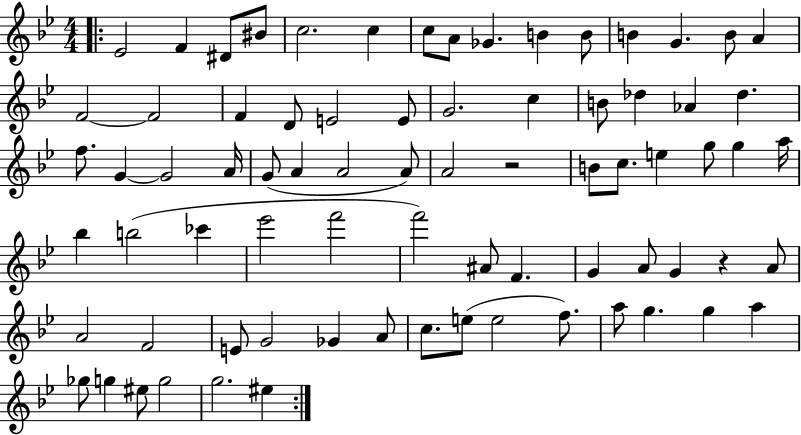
{
  \clef treble
  \numericTimeSignature
  \time 4/4
  \key bes \major
  \repeat volta 2 { \bar ".|:" ees'2 f'4 dis'8 bis'8 | c''2. c''4 | c''8 a'8 ges'4. b'4 b'8 | b'4 g'4. b'8 a'4 | \break f'2~ f'2 | f'4 d'8 e'2 e'8 | g'2. c''4 | b'8 des''4 aes'4 des''4. | \break f''8. g'4~ g'2 a'16 | g'8( a'4 a'2 a'8) | a'2 r2 | b'8 c''8. e''4 g''8 g''4 a''16 | \break bes''4 b''2( ces'''4 | ees'''2 f'''2 | f'''2) ais'8 f'4. | g'4 a'8 g'4 r4 a'8 | \break a'2 f'2 | e'8 g'2 ges'4 a'8 | c''8. e''8( e''2 f''8.) | a''8 g''4. g''4 a''4 | \break ges''8 g''4 eis''8 g''2 | g''2. eis''4 | }
}